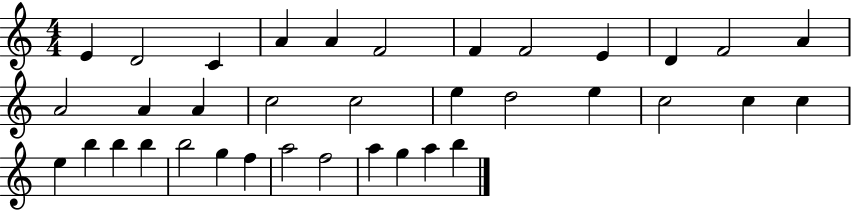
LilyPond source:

{
  \clef treble
  \numericTimeSignature
  \time 4/4
  \key c \major
  e'4 d'2 c'4 | a'4 a'4 f'2 | f'4 f'2 e'4 | d'4 f'2 a'4 | \break a'2 a'4 a'4 | c''2 c''2 | e''4 d''2 e''4 | c''2 c''4 c''4 | \break e''4 b''4 b''4 b''4 | b''2 g''4 f''4 | a''2 f''2 | a''4 g''4 a''4 b''4 | \break \bar "|."
}